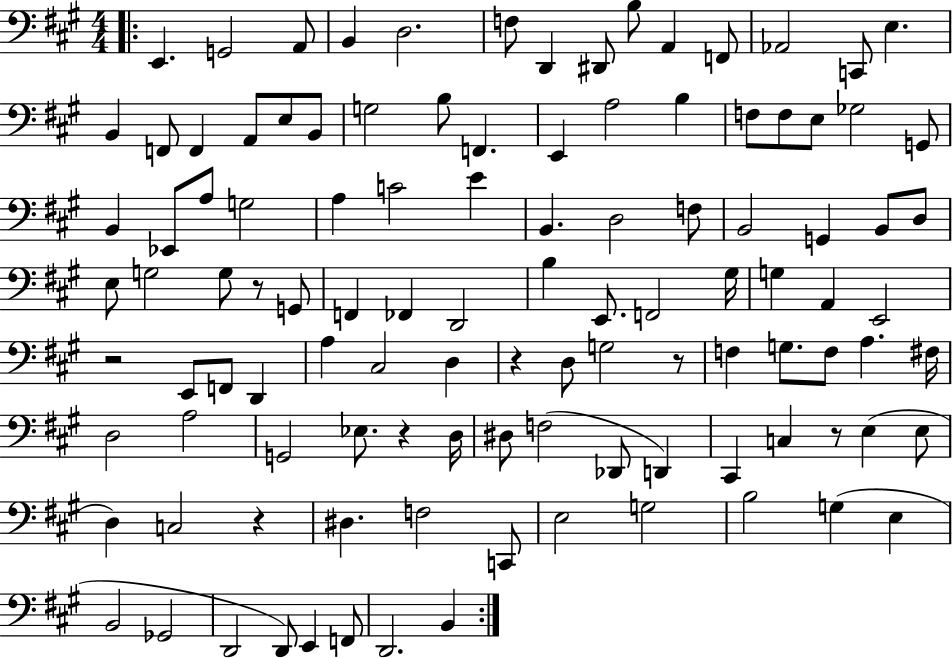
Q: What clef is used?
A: bass